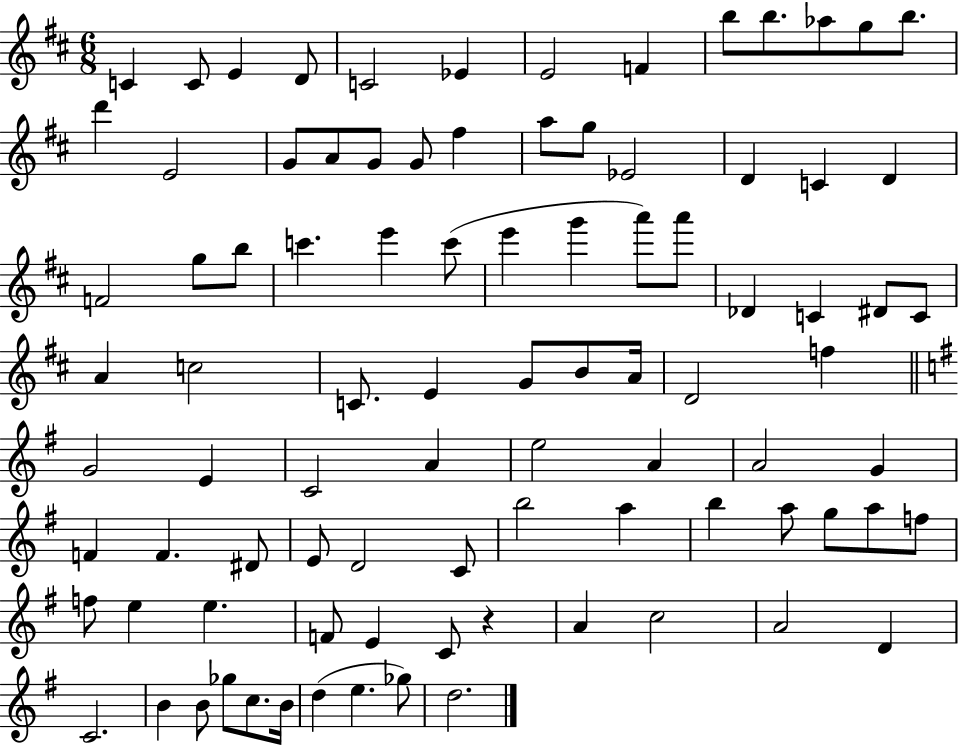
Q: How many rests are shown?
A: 1